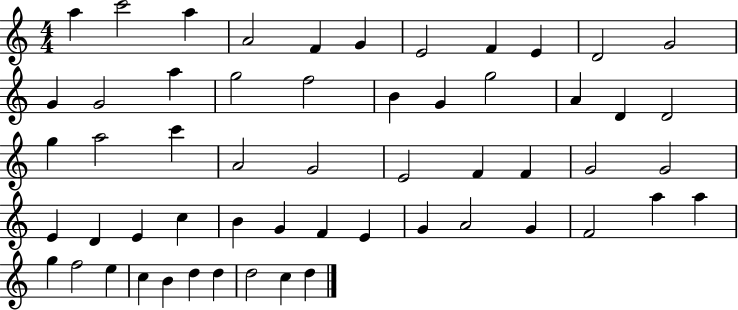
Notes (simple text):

A5/q C6/h A5/q A4/h F4/q G4/q E4/h F4/q E4/q D4/h G4/h G4/q G4/h A5/q G5/h F5/h B4/q G4/q G5/h A4/q D4/q D4/h G5/q A5/h C6/q A4/h G4/h E4/h F4/q F4/q G4/h G4/h E4/q D4/q E4/q C5/q B4/q G4/q F4/q E4/q G4/q A4/h G4/q F4/h A5/q A5/q G5/q F5/h E5/q C5/q B4/q D5/q D5/q D5/h C5/q D5/q